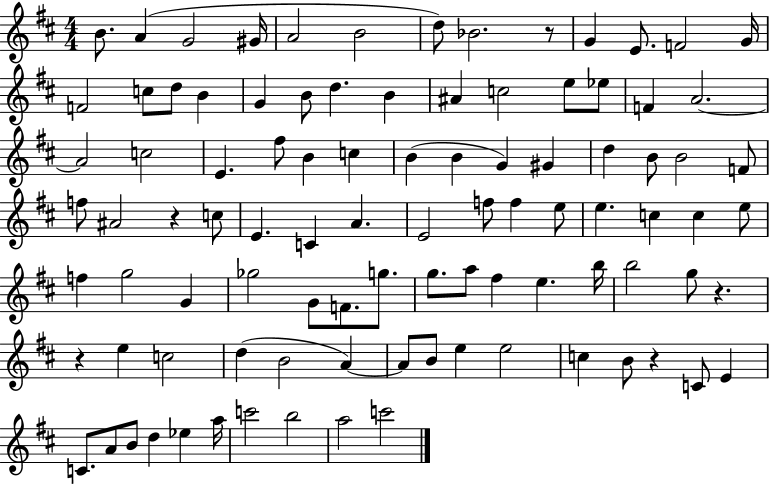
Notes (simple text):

B4/e. A4/q G4/h G#4/s A4/h B4/h D5/e Bb4/h. R/e G4/q E4/e. F4/h G4/s F4/h C5/e D5/e B4/q G4/q B4/e D5/q. B4/q A#4/q C5/h E5/e Eb5/e F4/q A4/h. A4/h C5/h E4/q. F#5/e B4/q C5/q B4/q B4/q G4/q G#4/q D5/q B4/e B4/h F4/e F5/e A#4/h R/q C5/e E4/q. C4/q A4/q. E4/h F5/e F5/q E5/e E5/q. C5/q C5/q E5/e F5/q G5/h G4/q Gb5/h G4/e F4/e. G5/e. G5/e. A5/e F#5/q E5/q. B5/s B5/h G5/e R/q. R/q E5/q C5/h D5/q B4/h A4/q A4/e B4/e E5/q E5/h C5/q B4/e R/q C4/e E4/q C4/e. A4/e B4/e D5/q Eb5/q A5/s C6/h B5/h A5/h C6/h